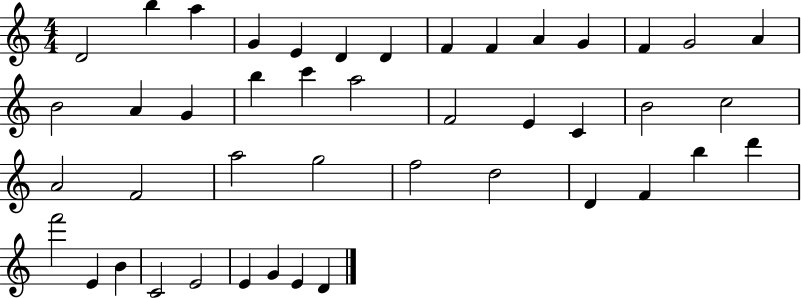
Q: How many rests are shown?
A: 0